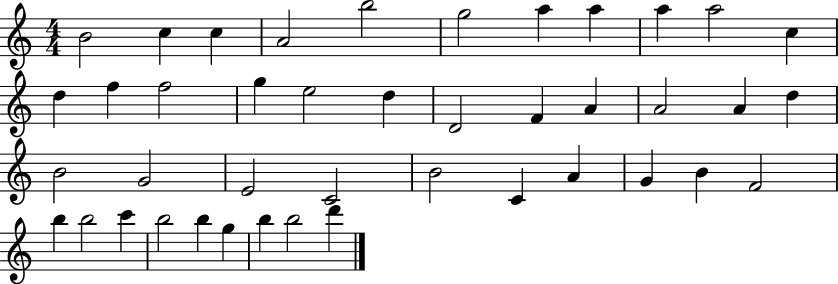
B4/h C5/q C5/q A4/h B5/h G5/h A5/q A5/q A5/q A5/h C5/q D5/q F5/q F5/h G5/q E5/h D5/q D4/h F4/q A4/q A4/h A4/q D5/q B4/h G4/h E4/h C4/h B4/h C4/q A4/q G4/q B4/q F4/h B5/q B5/h C6/q B5/h B5/q G5/q B5/q B5/h D6/q